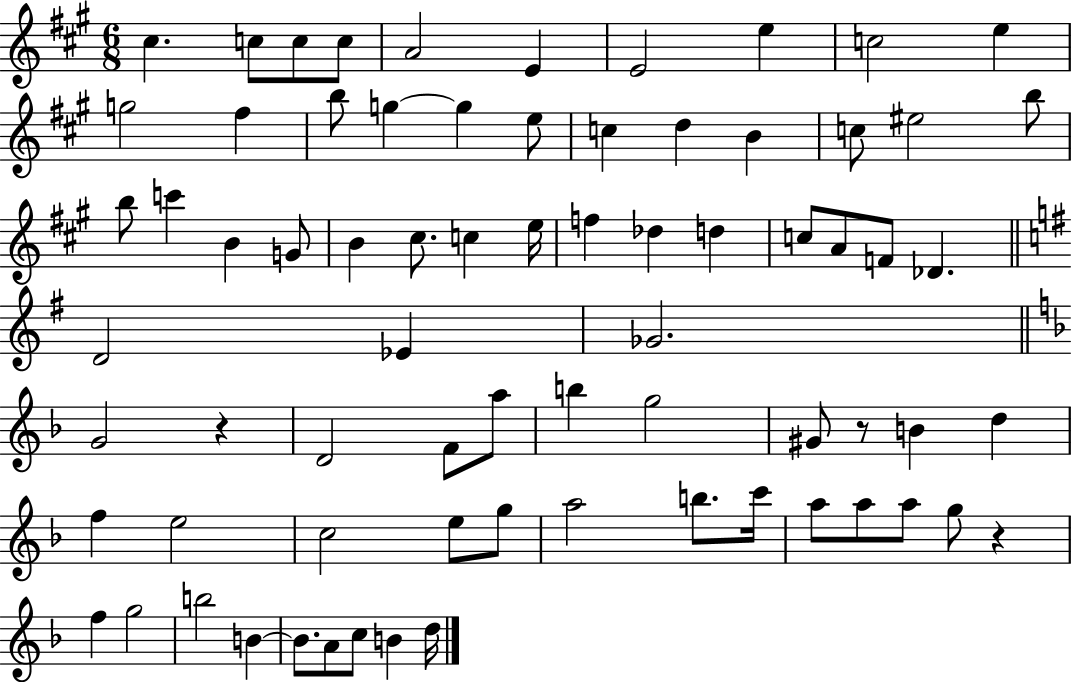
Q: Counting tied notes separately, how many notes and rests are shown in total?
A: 73